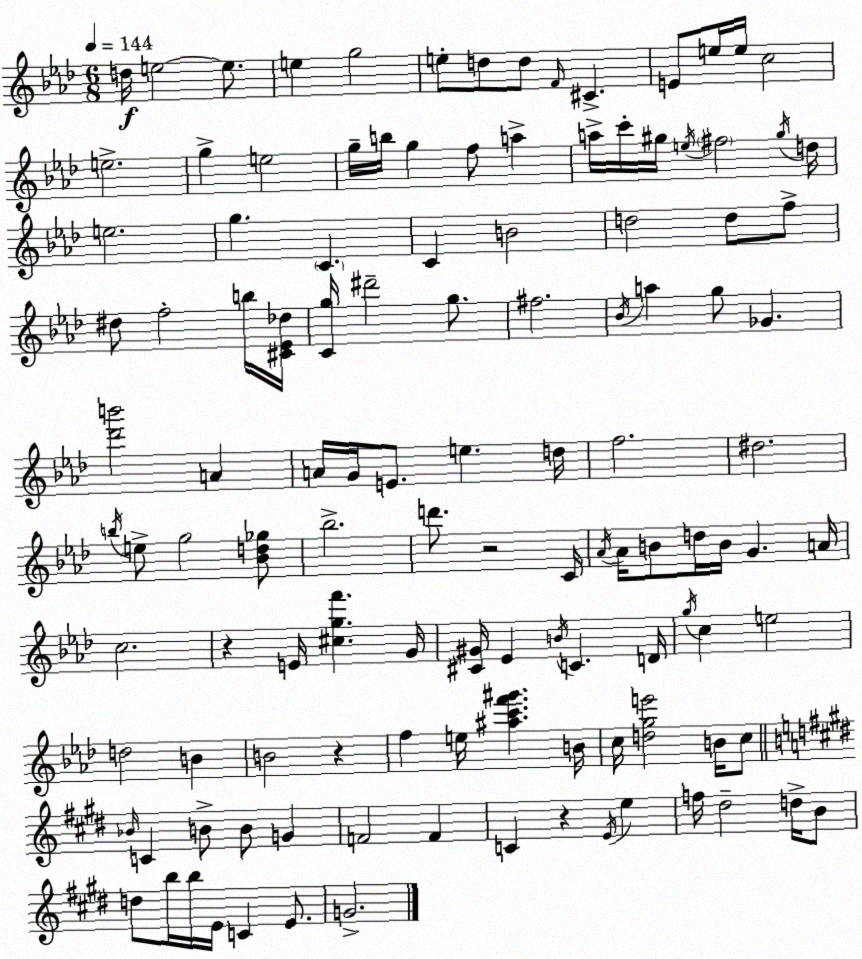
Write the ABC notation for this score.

X:1
T:
M:6/8
L:1/8
Q:1/4=144
K:Fm
!f!=d/2 =e4- =e3/2 | =e2 g4 | .=e =d =d {F/2} !accent!^C3 | =E =e/2 =e/2 c4 |
!accent!=e6 | !accent!g2 =e4 | !tenuto!g/2 =b/2 g2 f !accent!=a2 | !accent!=a/2 .c'/2 ^g/2 {/=e/2} ^f4 {/^g/2} =d/2 |
=e6 | g3 C3 | C2 =B4 | =d4 =d !accent!f |
^d .f4 =b/2 [^CE_d]/2 | [Cg]/2 !tenuto!^d'4 g3/2 | ^f6 | {/B/2} =a2 g _G3 |
[d'=b']4 =A2 | =A/2 G/2 =E3/2 =e3 =d/2 | f6 | ^d6 |
{/=b/2} !accent!=e g4 [_B=d_g] | !accent!b6 | =d'3/2 z4 C/2 | {/A/2} A/2 =B =d/2 =B/2 G3 =A/2 |
c6 | z2 =E/2 [^cgf']3 G/2 | [^C^G]/2 E2 {/=B/2} =C3 =D/2 | {/g/2} c2 =e4 |
=d4 =B2 | =B4 z2 | f2 =e/2 [^ac'f'^g']3 =B/2 | c/2 [=dg=e']4 =B/2 c ||
K:E
{_B/2} =C2 !accent!=B =B =G2 | =F4 =F2 | =C2 z2 {/E/2} e2 | =f/2 !tenuto!d4 !accent!=d/2 B |
=d b/2 b/2 E/2 =C2 E3/2 | !accent!=G6 |]